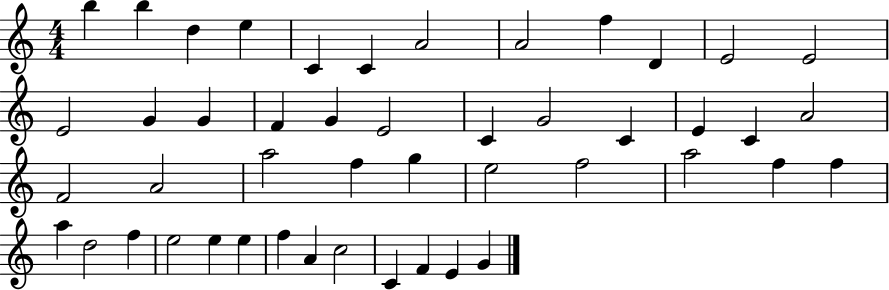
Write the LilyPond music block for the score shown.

{
  \clef treble
  \numericTimeSignature
  \time 4/4
  \key c \major
  b''4 b''4 d''4 e''4 | c'4 c'4 a'2 | a'2 f''4 d'4 | e'2 e'2 | \break e'2 g'4 g'4 | f'4 g'4 e'2 | c'4 g'2 c'4 | e'4 c'4 a'2 | \break f'2 a'2 | a''2 f''4 g''4 | e''2 f''2 | a''2 f''4 f''4 | \break a''4 d''2 f''4 | e''2 e''4 e''4 | f''4 a'4 c''2 | c'4 f'4 e'4 g'4 | \break \bar "|."
}